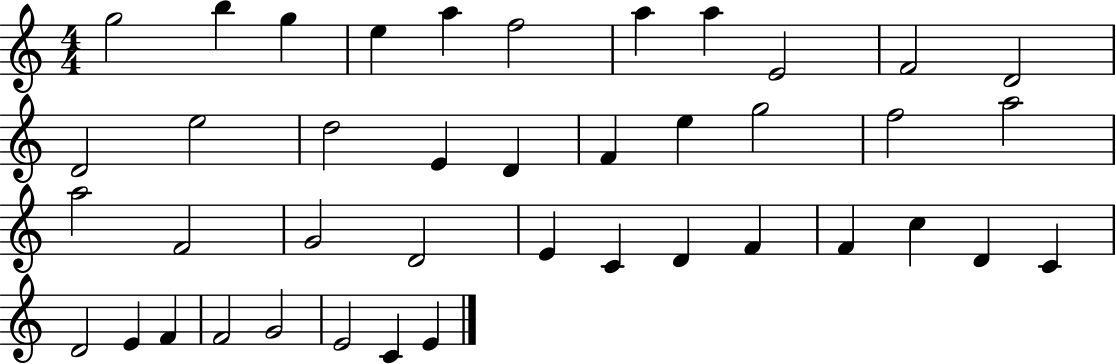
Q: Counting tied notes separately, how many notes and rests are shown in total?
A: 41